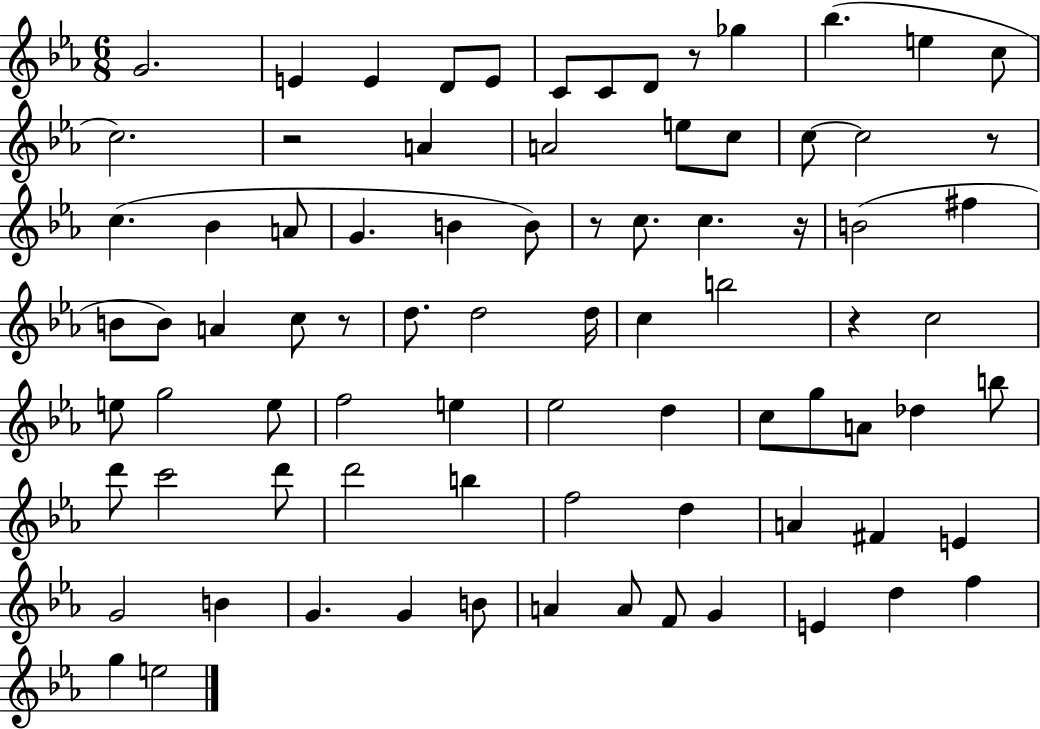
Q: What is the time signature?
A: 6/8